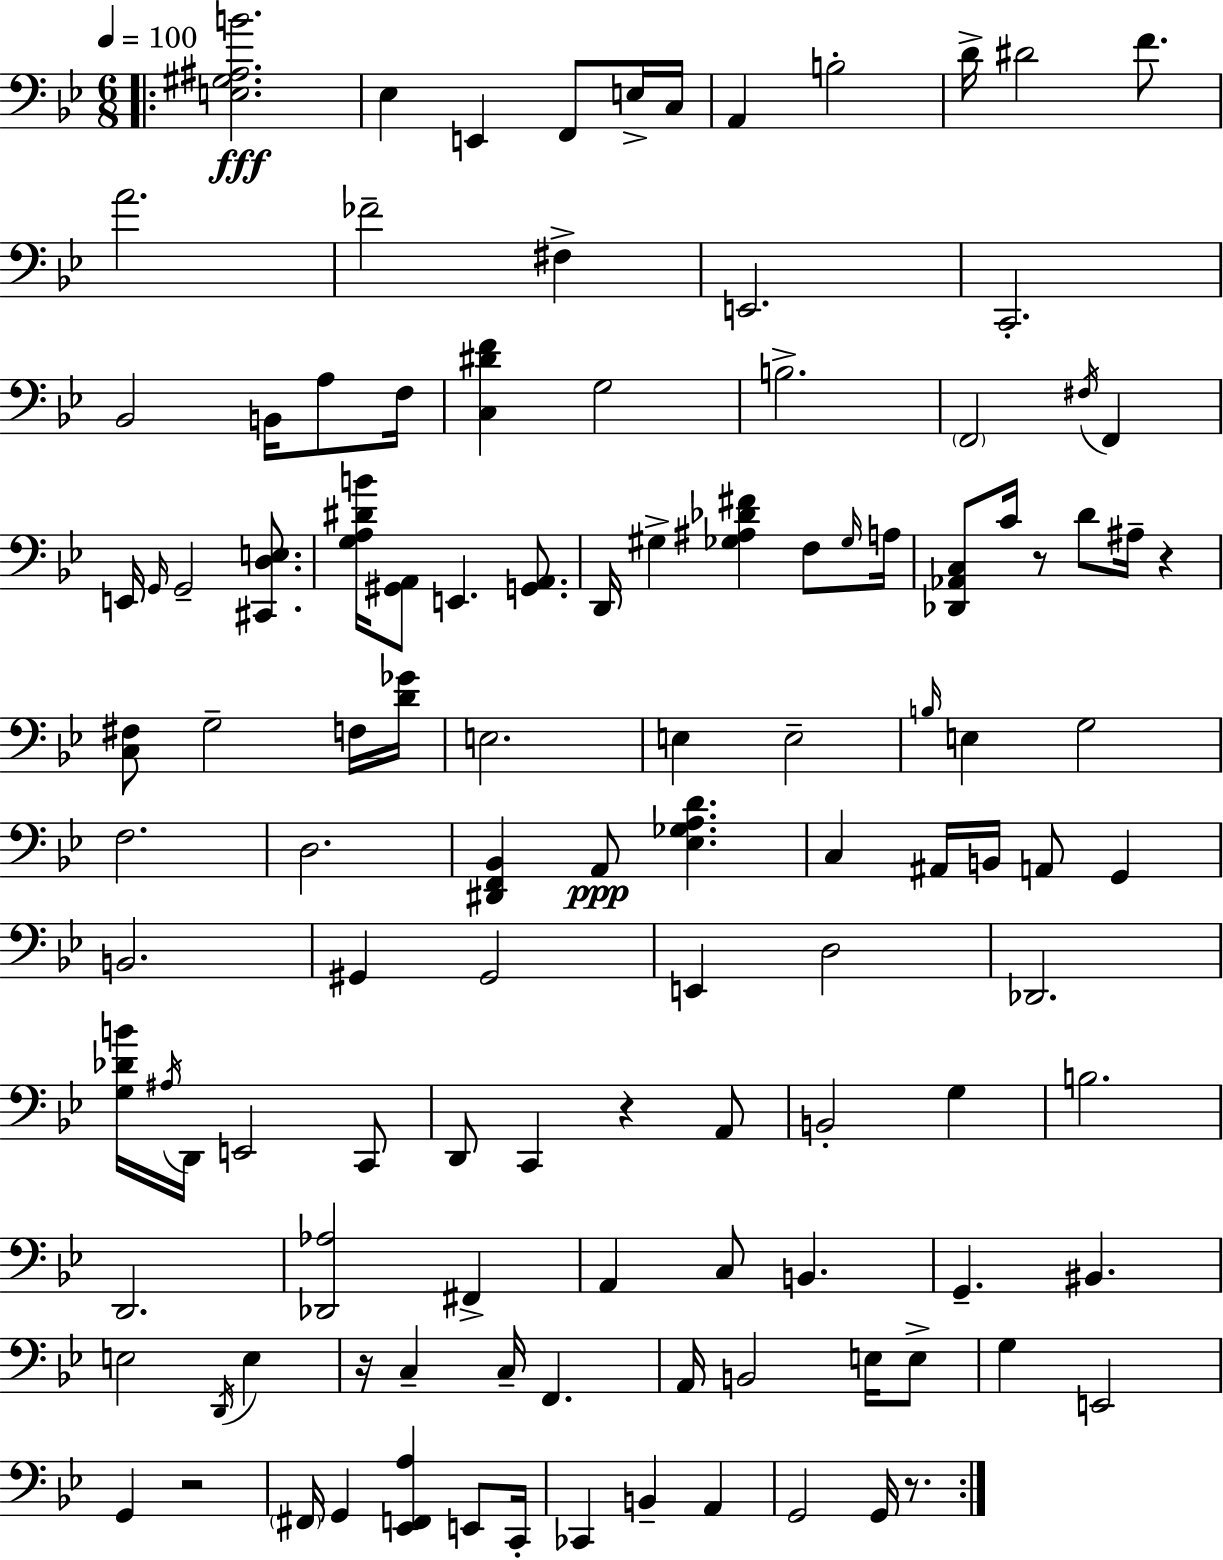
[E3,G#3,A#3,B4]/h. Eb3/q E2/q F2/e E3/s C3/s A2/q B3/h D4/s D#4/h F4/e. A4/h. Fb4/h F#3/q E2/h. C2/h. Bb2/h B2/s A3/e F3/s [C3,D#4,F4]/q G3/h B3/h. F2/h {F#3/s} F2/q E2/s {G2/s} G2/h [C#2,D3,E3]/e. [G3,A3,D#4,B4]/s [G#2,A2]/e E2/q. [G2,A2]/e. D2/s G#3/q [Gb3,A#3,Db4,F#4]/q F3/e {Gb3/s} A3/s [Db2,Ab2,C3]/e C4/s R/e D4/e A#3/s R/q [C3,F#3]/e G3/h F3/s [D4,Gb4]/s E3/h. E3/q E3/h {B3/s} E3/q G3/h F3/h. D3/h. [D#2,F2,Bb2]/q A2/e [Eb3,Gb3,A3,D4]/q. C3/q A#2/s B2/s A2/e G2/q B2/h. G#2/q G#2/h E2/q D3/h Db2/h. [G3,Db4,B4]/s {A#3/s} D2/s E2/h C2/e D2/e C2/q R/q A2/e B2/h G3/q B3/h. D2/h. [Db2,Ab3]/h F#2/q A2/q C3/e B2/q. G2/q. B#2/q. E3/h {D2/s} E3/q R/s C3/q C3/s F2/q. A2/s B2/h E3/s E3/e G3/q E2/h G2/q R/h F#2/s G2/q [Eb2,F2,A3]/q E2/e C2/s Cb2/q B2/q A2/q G2/h G2/s R/e.